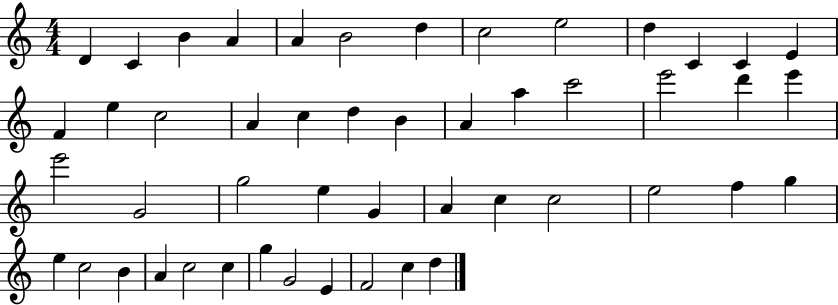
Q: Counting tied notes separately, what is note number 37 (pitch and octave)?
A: G5